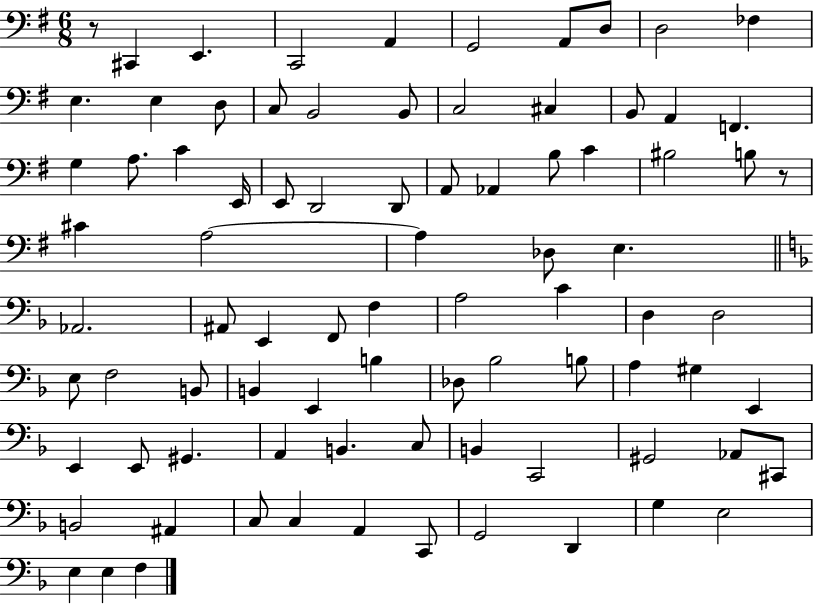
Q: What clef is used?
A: bass